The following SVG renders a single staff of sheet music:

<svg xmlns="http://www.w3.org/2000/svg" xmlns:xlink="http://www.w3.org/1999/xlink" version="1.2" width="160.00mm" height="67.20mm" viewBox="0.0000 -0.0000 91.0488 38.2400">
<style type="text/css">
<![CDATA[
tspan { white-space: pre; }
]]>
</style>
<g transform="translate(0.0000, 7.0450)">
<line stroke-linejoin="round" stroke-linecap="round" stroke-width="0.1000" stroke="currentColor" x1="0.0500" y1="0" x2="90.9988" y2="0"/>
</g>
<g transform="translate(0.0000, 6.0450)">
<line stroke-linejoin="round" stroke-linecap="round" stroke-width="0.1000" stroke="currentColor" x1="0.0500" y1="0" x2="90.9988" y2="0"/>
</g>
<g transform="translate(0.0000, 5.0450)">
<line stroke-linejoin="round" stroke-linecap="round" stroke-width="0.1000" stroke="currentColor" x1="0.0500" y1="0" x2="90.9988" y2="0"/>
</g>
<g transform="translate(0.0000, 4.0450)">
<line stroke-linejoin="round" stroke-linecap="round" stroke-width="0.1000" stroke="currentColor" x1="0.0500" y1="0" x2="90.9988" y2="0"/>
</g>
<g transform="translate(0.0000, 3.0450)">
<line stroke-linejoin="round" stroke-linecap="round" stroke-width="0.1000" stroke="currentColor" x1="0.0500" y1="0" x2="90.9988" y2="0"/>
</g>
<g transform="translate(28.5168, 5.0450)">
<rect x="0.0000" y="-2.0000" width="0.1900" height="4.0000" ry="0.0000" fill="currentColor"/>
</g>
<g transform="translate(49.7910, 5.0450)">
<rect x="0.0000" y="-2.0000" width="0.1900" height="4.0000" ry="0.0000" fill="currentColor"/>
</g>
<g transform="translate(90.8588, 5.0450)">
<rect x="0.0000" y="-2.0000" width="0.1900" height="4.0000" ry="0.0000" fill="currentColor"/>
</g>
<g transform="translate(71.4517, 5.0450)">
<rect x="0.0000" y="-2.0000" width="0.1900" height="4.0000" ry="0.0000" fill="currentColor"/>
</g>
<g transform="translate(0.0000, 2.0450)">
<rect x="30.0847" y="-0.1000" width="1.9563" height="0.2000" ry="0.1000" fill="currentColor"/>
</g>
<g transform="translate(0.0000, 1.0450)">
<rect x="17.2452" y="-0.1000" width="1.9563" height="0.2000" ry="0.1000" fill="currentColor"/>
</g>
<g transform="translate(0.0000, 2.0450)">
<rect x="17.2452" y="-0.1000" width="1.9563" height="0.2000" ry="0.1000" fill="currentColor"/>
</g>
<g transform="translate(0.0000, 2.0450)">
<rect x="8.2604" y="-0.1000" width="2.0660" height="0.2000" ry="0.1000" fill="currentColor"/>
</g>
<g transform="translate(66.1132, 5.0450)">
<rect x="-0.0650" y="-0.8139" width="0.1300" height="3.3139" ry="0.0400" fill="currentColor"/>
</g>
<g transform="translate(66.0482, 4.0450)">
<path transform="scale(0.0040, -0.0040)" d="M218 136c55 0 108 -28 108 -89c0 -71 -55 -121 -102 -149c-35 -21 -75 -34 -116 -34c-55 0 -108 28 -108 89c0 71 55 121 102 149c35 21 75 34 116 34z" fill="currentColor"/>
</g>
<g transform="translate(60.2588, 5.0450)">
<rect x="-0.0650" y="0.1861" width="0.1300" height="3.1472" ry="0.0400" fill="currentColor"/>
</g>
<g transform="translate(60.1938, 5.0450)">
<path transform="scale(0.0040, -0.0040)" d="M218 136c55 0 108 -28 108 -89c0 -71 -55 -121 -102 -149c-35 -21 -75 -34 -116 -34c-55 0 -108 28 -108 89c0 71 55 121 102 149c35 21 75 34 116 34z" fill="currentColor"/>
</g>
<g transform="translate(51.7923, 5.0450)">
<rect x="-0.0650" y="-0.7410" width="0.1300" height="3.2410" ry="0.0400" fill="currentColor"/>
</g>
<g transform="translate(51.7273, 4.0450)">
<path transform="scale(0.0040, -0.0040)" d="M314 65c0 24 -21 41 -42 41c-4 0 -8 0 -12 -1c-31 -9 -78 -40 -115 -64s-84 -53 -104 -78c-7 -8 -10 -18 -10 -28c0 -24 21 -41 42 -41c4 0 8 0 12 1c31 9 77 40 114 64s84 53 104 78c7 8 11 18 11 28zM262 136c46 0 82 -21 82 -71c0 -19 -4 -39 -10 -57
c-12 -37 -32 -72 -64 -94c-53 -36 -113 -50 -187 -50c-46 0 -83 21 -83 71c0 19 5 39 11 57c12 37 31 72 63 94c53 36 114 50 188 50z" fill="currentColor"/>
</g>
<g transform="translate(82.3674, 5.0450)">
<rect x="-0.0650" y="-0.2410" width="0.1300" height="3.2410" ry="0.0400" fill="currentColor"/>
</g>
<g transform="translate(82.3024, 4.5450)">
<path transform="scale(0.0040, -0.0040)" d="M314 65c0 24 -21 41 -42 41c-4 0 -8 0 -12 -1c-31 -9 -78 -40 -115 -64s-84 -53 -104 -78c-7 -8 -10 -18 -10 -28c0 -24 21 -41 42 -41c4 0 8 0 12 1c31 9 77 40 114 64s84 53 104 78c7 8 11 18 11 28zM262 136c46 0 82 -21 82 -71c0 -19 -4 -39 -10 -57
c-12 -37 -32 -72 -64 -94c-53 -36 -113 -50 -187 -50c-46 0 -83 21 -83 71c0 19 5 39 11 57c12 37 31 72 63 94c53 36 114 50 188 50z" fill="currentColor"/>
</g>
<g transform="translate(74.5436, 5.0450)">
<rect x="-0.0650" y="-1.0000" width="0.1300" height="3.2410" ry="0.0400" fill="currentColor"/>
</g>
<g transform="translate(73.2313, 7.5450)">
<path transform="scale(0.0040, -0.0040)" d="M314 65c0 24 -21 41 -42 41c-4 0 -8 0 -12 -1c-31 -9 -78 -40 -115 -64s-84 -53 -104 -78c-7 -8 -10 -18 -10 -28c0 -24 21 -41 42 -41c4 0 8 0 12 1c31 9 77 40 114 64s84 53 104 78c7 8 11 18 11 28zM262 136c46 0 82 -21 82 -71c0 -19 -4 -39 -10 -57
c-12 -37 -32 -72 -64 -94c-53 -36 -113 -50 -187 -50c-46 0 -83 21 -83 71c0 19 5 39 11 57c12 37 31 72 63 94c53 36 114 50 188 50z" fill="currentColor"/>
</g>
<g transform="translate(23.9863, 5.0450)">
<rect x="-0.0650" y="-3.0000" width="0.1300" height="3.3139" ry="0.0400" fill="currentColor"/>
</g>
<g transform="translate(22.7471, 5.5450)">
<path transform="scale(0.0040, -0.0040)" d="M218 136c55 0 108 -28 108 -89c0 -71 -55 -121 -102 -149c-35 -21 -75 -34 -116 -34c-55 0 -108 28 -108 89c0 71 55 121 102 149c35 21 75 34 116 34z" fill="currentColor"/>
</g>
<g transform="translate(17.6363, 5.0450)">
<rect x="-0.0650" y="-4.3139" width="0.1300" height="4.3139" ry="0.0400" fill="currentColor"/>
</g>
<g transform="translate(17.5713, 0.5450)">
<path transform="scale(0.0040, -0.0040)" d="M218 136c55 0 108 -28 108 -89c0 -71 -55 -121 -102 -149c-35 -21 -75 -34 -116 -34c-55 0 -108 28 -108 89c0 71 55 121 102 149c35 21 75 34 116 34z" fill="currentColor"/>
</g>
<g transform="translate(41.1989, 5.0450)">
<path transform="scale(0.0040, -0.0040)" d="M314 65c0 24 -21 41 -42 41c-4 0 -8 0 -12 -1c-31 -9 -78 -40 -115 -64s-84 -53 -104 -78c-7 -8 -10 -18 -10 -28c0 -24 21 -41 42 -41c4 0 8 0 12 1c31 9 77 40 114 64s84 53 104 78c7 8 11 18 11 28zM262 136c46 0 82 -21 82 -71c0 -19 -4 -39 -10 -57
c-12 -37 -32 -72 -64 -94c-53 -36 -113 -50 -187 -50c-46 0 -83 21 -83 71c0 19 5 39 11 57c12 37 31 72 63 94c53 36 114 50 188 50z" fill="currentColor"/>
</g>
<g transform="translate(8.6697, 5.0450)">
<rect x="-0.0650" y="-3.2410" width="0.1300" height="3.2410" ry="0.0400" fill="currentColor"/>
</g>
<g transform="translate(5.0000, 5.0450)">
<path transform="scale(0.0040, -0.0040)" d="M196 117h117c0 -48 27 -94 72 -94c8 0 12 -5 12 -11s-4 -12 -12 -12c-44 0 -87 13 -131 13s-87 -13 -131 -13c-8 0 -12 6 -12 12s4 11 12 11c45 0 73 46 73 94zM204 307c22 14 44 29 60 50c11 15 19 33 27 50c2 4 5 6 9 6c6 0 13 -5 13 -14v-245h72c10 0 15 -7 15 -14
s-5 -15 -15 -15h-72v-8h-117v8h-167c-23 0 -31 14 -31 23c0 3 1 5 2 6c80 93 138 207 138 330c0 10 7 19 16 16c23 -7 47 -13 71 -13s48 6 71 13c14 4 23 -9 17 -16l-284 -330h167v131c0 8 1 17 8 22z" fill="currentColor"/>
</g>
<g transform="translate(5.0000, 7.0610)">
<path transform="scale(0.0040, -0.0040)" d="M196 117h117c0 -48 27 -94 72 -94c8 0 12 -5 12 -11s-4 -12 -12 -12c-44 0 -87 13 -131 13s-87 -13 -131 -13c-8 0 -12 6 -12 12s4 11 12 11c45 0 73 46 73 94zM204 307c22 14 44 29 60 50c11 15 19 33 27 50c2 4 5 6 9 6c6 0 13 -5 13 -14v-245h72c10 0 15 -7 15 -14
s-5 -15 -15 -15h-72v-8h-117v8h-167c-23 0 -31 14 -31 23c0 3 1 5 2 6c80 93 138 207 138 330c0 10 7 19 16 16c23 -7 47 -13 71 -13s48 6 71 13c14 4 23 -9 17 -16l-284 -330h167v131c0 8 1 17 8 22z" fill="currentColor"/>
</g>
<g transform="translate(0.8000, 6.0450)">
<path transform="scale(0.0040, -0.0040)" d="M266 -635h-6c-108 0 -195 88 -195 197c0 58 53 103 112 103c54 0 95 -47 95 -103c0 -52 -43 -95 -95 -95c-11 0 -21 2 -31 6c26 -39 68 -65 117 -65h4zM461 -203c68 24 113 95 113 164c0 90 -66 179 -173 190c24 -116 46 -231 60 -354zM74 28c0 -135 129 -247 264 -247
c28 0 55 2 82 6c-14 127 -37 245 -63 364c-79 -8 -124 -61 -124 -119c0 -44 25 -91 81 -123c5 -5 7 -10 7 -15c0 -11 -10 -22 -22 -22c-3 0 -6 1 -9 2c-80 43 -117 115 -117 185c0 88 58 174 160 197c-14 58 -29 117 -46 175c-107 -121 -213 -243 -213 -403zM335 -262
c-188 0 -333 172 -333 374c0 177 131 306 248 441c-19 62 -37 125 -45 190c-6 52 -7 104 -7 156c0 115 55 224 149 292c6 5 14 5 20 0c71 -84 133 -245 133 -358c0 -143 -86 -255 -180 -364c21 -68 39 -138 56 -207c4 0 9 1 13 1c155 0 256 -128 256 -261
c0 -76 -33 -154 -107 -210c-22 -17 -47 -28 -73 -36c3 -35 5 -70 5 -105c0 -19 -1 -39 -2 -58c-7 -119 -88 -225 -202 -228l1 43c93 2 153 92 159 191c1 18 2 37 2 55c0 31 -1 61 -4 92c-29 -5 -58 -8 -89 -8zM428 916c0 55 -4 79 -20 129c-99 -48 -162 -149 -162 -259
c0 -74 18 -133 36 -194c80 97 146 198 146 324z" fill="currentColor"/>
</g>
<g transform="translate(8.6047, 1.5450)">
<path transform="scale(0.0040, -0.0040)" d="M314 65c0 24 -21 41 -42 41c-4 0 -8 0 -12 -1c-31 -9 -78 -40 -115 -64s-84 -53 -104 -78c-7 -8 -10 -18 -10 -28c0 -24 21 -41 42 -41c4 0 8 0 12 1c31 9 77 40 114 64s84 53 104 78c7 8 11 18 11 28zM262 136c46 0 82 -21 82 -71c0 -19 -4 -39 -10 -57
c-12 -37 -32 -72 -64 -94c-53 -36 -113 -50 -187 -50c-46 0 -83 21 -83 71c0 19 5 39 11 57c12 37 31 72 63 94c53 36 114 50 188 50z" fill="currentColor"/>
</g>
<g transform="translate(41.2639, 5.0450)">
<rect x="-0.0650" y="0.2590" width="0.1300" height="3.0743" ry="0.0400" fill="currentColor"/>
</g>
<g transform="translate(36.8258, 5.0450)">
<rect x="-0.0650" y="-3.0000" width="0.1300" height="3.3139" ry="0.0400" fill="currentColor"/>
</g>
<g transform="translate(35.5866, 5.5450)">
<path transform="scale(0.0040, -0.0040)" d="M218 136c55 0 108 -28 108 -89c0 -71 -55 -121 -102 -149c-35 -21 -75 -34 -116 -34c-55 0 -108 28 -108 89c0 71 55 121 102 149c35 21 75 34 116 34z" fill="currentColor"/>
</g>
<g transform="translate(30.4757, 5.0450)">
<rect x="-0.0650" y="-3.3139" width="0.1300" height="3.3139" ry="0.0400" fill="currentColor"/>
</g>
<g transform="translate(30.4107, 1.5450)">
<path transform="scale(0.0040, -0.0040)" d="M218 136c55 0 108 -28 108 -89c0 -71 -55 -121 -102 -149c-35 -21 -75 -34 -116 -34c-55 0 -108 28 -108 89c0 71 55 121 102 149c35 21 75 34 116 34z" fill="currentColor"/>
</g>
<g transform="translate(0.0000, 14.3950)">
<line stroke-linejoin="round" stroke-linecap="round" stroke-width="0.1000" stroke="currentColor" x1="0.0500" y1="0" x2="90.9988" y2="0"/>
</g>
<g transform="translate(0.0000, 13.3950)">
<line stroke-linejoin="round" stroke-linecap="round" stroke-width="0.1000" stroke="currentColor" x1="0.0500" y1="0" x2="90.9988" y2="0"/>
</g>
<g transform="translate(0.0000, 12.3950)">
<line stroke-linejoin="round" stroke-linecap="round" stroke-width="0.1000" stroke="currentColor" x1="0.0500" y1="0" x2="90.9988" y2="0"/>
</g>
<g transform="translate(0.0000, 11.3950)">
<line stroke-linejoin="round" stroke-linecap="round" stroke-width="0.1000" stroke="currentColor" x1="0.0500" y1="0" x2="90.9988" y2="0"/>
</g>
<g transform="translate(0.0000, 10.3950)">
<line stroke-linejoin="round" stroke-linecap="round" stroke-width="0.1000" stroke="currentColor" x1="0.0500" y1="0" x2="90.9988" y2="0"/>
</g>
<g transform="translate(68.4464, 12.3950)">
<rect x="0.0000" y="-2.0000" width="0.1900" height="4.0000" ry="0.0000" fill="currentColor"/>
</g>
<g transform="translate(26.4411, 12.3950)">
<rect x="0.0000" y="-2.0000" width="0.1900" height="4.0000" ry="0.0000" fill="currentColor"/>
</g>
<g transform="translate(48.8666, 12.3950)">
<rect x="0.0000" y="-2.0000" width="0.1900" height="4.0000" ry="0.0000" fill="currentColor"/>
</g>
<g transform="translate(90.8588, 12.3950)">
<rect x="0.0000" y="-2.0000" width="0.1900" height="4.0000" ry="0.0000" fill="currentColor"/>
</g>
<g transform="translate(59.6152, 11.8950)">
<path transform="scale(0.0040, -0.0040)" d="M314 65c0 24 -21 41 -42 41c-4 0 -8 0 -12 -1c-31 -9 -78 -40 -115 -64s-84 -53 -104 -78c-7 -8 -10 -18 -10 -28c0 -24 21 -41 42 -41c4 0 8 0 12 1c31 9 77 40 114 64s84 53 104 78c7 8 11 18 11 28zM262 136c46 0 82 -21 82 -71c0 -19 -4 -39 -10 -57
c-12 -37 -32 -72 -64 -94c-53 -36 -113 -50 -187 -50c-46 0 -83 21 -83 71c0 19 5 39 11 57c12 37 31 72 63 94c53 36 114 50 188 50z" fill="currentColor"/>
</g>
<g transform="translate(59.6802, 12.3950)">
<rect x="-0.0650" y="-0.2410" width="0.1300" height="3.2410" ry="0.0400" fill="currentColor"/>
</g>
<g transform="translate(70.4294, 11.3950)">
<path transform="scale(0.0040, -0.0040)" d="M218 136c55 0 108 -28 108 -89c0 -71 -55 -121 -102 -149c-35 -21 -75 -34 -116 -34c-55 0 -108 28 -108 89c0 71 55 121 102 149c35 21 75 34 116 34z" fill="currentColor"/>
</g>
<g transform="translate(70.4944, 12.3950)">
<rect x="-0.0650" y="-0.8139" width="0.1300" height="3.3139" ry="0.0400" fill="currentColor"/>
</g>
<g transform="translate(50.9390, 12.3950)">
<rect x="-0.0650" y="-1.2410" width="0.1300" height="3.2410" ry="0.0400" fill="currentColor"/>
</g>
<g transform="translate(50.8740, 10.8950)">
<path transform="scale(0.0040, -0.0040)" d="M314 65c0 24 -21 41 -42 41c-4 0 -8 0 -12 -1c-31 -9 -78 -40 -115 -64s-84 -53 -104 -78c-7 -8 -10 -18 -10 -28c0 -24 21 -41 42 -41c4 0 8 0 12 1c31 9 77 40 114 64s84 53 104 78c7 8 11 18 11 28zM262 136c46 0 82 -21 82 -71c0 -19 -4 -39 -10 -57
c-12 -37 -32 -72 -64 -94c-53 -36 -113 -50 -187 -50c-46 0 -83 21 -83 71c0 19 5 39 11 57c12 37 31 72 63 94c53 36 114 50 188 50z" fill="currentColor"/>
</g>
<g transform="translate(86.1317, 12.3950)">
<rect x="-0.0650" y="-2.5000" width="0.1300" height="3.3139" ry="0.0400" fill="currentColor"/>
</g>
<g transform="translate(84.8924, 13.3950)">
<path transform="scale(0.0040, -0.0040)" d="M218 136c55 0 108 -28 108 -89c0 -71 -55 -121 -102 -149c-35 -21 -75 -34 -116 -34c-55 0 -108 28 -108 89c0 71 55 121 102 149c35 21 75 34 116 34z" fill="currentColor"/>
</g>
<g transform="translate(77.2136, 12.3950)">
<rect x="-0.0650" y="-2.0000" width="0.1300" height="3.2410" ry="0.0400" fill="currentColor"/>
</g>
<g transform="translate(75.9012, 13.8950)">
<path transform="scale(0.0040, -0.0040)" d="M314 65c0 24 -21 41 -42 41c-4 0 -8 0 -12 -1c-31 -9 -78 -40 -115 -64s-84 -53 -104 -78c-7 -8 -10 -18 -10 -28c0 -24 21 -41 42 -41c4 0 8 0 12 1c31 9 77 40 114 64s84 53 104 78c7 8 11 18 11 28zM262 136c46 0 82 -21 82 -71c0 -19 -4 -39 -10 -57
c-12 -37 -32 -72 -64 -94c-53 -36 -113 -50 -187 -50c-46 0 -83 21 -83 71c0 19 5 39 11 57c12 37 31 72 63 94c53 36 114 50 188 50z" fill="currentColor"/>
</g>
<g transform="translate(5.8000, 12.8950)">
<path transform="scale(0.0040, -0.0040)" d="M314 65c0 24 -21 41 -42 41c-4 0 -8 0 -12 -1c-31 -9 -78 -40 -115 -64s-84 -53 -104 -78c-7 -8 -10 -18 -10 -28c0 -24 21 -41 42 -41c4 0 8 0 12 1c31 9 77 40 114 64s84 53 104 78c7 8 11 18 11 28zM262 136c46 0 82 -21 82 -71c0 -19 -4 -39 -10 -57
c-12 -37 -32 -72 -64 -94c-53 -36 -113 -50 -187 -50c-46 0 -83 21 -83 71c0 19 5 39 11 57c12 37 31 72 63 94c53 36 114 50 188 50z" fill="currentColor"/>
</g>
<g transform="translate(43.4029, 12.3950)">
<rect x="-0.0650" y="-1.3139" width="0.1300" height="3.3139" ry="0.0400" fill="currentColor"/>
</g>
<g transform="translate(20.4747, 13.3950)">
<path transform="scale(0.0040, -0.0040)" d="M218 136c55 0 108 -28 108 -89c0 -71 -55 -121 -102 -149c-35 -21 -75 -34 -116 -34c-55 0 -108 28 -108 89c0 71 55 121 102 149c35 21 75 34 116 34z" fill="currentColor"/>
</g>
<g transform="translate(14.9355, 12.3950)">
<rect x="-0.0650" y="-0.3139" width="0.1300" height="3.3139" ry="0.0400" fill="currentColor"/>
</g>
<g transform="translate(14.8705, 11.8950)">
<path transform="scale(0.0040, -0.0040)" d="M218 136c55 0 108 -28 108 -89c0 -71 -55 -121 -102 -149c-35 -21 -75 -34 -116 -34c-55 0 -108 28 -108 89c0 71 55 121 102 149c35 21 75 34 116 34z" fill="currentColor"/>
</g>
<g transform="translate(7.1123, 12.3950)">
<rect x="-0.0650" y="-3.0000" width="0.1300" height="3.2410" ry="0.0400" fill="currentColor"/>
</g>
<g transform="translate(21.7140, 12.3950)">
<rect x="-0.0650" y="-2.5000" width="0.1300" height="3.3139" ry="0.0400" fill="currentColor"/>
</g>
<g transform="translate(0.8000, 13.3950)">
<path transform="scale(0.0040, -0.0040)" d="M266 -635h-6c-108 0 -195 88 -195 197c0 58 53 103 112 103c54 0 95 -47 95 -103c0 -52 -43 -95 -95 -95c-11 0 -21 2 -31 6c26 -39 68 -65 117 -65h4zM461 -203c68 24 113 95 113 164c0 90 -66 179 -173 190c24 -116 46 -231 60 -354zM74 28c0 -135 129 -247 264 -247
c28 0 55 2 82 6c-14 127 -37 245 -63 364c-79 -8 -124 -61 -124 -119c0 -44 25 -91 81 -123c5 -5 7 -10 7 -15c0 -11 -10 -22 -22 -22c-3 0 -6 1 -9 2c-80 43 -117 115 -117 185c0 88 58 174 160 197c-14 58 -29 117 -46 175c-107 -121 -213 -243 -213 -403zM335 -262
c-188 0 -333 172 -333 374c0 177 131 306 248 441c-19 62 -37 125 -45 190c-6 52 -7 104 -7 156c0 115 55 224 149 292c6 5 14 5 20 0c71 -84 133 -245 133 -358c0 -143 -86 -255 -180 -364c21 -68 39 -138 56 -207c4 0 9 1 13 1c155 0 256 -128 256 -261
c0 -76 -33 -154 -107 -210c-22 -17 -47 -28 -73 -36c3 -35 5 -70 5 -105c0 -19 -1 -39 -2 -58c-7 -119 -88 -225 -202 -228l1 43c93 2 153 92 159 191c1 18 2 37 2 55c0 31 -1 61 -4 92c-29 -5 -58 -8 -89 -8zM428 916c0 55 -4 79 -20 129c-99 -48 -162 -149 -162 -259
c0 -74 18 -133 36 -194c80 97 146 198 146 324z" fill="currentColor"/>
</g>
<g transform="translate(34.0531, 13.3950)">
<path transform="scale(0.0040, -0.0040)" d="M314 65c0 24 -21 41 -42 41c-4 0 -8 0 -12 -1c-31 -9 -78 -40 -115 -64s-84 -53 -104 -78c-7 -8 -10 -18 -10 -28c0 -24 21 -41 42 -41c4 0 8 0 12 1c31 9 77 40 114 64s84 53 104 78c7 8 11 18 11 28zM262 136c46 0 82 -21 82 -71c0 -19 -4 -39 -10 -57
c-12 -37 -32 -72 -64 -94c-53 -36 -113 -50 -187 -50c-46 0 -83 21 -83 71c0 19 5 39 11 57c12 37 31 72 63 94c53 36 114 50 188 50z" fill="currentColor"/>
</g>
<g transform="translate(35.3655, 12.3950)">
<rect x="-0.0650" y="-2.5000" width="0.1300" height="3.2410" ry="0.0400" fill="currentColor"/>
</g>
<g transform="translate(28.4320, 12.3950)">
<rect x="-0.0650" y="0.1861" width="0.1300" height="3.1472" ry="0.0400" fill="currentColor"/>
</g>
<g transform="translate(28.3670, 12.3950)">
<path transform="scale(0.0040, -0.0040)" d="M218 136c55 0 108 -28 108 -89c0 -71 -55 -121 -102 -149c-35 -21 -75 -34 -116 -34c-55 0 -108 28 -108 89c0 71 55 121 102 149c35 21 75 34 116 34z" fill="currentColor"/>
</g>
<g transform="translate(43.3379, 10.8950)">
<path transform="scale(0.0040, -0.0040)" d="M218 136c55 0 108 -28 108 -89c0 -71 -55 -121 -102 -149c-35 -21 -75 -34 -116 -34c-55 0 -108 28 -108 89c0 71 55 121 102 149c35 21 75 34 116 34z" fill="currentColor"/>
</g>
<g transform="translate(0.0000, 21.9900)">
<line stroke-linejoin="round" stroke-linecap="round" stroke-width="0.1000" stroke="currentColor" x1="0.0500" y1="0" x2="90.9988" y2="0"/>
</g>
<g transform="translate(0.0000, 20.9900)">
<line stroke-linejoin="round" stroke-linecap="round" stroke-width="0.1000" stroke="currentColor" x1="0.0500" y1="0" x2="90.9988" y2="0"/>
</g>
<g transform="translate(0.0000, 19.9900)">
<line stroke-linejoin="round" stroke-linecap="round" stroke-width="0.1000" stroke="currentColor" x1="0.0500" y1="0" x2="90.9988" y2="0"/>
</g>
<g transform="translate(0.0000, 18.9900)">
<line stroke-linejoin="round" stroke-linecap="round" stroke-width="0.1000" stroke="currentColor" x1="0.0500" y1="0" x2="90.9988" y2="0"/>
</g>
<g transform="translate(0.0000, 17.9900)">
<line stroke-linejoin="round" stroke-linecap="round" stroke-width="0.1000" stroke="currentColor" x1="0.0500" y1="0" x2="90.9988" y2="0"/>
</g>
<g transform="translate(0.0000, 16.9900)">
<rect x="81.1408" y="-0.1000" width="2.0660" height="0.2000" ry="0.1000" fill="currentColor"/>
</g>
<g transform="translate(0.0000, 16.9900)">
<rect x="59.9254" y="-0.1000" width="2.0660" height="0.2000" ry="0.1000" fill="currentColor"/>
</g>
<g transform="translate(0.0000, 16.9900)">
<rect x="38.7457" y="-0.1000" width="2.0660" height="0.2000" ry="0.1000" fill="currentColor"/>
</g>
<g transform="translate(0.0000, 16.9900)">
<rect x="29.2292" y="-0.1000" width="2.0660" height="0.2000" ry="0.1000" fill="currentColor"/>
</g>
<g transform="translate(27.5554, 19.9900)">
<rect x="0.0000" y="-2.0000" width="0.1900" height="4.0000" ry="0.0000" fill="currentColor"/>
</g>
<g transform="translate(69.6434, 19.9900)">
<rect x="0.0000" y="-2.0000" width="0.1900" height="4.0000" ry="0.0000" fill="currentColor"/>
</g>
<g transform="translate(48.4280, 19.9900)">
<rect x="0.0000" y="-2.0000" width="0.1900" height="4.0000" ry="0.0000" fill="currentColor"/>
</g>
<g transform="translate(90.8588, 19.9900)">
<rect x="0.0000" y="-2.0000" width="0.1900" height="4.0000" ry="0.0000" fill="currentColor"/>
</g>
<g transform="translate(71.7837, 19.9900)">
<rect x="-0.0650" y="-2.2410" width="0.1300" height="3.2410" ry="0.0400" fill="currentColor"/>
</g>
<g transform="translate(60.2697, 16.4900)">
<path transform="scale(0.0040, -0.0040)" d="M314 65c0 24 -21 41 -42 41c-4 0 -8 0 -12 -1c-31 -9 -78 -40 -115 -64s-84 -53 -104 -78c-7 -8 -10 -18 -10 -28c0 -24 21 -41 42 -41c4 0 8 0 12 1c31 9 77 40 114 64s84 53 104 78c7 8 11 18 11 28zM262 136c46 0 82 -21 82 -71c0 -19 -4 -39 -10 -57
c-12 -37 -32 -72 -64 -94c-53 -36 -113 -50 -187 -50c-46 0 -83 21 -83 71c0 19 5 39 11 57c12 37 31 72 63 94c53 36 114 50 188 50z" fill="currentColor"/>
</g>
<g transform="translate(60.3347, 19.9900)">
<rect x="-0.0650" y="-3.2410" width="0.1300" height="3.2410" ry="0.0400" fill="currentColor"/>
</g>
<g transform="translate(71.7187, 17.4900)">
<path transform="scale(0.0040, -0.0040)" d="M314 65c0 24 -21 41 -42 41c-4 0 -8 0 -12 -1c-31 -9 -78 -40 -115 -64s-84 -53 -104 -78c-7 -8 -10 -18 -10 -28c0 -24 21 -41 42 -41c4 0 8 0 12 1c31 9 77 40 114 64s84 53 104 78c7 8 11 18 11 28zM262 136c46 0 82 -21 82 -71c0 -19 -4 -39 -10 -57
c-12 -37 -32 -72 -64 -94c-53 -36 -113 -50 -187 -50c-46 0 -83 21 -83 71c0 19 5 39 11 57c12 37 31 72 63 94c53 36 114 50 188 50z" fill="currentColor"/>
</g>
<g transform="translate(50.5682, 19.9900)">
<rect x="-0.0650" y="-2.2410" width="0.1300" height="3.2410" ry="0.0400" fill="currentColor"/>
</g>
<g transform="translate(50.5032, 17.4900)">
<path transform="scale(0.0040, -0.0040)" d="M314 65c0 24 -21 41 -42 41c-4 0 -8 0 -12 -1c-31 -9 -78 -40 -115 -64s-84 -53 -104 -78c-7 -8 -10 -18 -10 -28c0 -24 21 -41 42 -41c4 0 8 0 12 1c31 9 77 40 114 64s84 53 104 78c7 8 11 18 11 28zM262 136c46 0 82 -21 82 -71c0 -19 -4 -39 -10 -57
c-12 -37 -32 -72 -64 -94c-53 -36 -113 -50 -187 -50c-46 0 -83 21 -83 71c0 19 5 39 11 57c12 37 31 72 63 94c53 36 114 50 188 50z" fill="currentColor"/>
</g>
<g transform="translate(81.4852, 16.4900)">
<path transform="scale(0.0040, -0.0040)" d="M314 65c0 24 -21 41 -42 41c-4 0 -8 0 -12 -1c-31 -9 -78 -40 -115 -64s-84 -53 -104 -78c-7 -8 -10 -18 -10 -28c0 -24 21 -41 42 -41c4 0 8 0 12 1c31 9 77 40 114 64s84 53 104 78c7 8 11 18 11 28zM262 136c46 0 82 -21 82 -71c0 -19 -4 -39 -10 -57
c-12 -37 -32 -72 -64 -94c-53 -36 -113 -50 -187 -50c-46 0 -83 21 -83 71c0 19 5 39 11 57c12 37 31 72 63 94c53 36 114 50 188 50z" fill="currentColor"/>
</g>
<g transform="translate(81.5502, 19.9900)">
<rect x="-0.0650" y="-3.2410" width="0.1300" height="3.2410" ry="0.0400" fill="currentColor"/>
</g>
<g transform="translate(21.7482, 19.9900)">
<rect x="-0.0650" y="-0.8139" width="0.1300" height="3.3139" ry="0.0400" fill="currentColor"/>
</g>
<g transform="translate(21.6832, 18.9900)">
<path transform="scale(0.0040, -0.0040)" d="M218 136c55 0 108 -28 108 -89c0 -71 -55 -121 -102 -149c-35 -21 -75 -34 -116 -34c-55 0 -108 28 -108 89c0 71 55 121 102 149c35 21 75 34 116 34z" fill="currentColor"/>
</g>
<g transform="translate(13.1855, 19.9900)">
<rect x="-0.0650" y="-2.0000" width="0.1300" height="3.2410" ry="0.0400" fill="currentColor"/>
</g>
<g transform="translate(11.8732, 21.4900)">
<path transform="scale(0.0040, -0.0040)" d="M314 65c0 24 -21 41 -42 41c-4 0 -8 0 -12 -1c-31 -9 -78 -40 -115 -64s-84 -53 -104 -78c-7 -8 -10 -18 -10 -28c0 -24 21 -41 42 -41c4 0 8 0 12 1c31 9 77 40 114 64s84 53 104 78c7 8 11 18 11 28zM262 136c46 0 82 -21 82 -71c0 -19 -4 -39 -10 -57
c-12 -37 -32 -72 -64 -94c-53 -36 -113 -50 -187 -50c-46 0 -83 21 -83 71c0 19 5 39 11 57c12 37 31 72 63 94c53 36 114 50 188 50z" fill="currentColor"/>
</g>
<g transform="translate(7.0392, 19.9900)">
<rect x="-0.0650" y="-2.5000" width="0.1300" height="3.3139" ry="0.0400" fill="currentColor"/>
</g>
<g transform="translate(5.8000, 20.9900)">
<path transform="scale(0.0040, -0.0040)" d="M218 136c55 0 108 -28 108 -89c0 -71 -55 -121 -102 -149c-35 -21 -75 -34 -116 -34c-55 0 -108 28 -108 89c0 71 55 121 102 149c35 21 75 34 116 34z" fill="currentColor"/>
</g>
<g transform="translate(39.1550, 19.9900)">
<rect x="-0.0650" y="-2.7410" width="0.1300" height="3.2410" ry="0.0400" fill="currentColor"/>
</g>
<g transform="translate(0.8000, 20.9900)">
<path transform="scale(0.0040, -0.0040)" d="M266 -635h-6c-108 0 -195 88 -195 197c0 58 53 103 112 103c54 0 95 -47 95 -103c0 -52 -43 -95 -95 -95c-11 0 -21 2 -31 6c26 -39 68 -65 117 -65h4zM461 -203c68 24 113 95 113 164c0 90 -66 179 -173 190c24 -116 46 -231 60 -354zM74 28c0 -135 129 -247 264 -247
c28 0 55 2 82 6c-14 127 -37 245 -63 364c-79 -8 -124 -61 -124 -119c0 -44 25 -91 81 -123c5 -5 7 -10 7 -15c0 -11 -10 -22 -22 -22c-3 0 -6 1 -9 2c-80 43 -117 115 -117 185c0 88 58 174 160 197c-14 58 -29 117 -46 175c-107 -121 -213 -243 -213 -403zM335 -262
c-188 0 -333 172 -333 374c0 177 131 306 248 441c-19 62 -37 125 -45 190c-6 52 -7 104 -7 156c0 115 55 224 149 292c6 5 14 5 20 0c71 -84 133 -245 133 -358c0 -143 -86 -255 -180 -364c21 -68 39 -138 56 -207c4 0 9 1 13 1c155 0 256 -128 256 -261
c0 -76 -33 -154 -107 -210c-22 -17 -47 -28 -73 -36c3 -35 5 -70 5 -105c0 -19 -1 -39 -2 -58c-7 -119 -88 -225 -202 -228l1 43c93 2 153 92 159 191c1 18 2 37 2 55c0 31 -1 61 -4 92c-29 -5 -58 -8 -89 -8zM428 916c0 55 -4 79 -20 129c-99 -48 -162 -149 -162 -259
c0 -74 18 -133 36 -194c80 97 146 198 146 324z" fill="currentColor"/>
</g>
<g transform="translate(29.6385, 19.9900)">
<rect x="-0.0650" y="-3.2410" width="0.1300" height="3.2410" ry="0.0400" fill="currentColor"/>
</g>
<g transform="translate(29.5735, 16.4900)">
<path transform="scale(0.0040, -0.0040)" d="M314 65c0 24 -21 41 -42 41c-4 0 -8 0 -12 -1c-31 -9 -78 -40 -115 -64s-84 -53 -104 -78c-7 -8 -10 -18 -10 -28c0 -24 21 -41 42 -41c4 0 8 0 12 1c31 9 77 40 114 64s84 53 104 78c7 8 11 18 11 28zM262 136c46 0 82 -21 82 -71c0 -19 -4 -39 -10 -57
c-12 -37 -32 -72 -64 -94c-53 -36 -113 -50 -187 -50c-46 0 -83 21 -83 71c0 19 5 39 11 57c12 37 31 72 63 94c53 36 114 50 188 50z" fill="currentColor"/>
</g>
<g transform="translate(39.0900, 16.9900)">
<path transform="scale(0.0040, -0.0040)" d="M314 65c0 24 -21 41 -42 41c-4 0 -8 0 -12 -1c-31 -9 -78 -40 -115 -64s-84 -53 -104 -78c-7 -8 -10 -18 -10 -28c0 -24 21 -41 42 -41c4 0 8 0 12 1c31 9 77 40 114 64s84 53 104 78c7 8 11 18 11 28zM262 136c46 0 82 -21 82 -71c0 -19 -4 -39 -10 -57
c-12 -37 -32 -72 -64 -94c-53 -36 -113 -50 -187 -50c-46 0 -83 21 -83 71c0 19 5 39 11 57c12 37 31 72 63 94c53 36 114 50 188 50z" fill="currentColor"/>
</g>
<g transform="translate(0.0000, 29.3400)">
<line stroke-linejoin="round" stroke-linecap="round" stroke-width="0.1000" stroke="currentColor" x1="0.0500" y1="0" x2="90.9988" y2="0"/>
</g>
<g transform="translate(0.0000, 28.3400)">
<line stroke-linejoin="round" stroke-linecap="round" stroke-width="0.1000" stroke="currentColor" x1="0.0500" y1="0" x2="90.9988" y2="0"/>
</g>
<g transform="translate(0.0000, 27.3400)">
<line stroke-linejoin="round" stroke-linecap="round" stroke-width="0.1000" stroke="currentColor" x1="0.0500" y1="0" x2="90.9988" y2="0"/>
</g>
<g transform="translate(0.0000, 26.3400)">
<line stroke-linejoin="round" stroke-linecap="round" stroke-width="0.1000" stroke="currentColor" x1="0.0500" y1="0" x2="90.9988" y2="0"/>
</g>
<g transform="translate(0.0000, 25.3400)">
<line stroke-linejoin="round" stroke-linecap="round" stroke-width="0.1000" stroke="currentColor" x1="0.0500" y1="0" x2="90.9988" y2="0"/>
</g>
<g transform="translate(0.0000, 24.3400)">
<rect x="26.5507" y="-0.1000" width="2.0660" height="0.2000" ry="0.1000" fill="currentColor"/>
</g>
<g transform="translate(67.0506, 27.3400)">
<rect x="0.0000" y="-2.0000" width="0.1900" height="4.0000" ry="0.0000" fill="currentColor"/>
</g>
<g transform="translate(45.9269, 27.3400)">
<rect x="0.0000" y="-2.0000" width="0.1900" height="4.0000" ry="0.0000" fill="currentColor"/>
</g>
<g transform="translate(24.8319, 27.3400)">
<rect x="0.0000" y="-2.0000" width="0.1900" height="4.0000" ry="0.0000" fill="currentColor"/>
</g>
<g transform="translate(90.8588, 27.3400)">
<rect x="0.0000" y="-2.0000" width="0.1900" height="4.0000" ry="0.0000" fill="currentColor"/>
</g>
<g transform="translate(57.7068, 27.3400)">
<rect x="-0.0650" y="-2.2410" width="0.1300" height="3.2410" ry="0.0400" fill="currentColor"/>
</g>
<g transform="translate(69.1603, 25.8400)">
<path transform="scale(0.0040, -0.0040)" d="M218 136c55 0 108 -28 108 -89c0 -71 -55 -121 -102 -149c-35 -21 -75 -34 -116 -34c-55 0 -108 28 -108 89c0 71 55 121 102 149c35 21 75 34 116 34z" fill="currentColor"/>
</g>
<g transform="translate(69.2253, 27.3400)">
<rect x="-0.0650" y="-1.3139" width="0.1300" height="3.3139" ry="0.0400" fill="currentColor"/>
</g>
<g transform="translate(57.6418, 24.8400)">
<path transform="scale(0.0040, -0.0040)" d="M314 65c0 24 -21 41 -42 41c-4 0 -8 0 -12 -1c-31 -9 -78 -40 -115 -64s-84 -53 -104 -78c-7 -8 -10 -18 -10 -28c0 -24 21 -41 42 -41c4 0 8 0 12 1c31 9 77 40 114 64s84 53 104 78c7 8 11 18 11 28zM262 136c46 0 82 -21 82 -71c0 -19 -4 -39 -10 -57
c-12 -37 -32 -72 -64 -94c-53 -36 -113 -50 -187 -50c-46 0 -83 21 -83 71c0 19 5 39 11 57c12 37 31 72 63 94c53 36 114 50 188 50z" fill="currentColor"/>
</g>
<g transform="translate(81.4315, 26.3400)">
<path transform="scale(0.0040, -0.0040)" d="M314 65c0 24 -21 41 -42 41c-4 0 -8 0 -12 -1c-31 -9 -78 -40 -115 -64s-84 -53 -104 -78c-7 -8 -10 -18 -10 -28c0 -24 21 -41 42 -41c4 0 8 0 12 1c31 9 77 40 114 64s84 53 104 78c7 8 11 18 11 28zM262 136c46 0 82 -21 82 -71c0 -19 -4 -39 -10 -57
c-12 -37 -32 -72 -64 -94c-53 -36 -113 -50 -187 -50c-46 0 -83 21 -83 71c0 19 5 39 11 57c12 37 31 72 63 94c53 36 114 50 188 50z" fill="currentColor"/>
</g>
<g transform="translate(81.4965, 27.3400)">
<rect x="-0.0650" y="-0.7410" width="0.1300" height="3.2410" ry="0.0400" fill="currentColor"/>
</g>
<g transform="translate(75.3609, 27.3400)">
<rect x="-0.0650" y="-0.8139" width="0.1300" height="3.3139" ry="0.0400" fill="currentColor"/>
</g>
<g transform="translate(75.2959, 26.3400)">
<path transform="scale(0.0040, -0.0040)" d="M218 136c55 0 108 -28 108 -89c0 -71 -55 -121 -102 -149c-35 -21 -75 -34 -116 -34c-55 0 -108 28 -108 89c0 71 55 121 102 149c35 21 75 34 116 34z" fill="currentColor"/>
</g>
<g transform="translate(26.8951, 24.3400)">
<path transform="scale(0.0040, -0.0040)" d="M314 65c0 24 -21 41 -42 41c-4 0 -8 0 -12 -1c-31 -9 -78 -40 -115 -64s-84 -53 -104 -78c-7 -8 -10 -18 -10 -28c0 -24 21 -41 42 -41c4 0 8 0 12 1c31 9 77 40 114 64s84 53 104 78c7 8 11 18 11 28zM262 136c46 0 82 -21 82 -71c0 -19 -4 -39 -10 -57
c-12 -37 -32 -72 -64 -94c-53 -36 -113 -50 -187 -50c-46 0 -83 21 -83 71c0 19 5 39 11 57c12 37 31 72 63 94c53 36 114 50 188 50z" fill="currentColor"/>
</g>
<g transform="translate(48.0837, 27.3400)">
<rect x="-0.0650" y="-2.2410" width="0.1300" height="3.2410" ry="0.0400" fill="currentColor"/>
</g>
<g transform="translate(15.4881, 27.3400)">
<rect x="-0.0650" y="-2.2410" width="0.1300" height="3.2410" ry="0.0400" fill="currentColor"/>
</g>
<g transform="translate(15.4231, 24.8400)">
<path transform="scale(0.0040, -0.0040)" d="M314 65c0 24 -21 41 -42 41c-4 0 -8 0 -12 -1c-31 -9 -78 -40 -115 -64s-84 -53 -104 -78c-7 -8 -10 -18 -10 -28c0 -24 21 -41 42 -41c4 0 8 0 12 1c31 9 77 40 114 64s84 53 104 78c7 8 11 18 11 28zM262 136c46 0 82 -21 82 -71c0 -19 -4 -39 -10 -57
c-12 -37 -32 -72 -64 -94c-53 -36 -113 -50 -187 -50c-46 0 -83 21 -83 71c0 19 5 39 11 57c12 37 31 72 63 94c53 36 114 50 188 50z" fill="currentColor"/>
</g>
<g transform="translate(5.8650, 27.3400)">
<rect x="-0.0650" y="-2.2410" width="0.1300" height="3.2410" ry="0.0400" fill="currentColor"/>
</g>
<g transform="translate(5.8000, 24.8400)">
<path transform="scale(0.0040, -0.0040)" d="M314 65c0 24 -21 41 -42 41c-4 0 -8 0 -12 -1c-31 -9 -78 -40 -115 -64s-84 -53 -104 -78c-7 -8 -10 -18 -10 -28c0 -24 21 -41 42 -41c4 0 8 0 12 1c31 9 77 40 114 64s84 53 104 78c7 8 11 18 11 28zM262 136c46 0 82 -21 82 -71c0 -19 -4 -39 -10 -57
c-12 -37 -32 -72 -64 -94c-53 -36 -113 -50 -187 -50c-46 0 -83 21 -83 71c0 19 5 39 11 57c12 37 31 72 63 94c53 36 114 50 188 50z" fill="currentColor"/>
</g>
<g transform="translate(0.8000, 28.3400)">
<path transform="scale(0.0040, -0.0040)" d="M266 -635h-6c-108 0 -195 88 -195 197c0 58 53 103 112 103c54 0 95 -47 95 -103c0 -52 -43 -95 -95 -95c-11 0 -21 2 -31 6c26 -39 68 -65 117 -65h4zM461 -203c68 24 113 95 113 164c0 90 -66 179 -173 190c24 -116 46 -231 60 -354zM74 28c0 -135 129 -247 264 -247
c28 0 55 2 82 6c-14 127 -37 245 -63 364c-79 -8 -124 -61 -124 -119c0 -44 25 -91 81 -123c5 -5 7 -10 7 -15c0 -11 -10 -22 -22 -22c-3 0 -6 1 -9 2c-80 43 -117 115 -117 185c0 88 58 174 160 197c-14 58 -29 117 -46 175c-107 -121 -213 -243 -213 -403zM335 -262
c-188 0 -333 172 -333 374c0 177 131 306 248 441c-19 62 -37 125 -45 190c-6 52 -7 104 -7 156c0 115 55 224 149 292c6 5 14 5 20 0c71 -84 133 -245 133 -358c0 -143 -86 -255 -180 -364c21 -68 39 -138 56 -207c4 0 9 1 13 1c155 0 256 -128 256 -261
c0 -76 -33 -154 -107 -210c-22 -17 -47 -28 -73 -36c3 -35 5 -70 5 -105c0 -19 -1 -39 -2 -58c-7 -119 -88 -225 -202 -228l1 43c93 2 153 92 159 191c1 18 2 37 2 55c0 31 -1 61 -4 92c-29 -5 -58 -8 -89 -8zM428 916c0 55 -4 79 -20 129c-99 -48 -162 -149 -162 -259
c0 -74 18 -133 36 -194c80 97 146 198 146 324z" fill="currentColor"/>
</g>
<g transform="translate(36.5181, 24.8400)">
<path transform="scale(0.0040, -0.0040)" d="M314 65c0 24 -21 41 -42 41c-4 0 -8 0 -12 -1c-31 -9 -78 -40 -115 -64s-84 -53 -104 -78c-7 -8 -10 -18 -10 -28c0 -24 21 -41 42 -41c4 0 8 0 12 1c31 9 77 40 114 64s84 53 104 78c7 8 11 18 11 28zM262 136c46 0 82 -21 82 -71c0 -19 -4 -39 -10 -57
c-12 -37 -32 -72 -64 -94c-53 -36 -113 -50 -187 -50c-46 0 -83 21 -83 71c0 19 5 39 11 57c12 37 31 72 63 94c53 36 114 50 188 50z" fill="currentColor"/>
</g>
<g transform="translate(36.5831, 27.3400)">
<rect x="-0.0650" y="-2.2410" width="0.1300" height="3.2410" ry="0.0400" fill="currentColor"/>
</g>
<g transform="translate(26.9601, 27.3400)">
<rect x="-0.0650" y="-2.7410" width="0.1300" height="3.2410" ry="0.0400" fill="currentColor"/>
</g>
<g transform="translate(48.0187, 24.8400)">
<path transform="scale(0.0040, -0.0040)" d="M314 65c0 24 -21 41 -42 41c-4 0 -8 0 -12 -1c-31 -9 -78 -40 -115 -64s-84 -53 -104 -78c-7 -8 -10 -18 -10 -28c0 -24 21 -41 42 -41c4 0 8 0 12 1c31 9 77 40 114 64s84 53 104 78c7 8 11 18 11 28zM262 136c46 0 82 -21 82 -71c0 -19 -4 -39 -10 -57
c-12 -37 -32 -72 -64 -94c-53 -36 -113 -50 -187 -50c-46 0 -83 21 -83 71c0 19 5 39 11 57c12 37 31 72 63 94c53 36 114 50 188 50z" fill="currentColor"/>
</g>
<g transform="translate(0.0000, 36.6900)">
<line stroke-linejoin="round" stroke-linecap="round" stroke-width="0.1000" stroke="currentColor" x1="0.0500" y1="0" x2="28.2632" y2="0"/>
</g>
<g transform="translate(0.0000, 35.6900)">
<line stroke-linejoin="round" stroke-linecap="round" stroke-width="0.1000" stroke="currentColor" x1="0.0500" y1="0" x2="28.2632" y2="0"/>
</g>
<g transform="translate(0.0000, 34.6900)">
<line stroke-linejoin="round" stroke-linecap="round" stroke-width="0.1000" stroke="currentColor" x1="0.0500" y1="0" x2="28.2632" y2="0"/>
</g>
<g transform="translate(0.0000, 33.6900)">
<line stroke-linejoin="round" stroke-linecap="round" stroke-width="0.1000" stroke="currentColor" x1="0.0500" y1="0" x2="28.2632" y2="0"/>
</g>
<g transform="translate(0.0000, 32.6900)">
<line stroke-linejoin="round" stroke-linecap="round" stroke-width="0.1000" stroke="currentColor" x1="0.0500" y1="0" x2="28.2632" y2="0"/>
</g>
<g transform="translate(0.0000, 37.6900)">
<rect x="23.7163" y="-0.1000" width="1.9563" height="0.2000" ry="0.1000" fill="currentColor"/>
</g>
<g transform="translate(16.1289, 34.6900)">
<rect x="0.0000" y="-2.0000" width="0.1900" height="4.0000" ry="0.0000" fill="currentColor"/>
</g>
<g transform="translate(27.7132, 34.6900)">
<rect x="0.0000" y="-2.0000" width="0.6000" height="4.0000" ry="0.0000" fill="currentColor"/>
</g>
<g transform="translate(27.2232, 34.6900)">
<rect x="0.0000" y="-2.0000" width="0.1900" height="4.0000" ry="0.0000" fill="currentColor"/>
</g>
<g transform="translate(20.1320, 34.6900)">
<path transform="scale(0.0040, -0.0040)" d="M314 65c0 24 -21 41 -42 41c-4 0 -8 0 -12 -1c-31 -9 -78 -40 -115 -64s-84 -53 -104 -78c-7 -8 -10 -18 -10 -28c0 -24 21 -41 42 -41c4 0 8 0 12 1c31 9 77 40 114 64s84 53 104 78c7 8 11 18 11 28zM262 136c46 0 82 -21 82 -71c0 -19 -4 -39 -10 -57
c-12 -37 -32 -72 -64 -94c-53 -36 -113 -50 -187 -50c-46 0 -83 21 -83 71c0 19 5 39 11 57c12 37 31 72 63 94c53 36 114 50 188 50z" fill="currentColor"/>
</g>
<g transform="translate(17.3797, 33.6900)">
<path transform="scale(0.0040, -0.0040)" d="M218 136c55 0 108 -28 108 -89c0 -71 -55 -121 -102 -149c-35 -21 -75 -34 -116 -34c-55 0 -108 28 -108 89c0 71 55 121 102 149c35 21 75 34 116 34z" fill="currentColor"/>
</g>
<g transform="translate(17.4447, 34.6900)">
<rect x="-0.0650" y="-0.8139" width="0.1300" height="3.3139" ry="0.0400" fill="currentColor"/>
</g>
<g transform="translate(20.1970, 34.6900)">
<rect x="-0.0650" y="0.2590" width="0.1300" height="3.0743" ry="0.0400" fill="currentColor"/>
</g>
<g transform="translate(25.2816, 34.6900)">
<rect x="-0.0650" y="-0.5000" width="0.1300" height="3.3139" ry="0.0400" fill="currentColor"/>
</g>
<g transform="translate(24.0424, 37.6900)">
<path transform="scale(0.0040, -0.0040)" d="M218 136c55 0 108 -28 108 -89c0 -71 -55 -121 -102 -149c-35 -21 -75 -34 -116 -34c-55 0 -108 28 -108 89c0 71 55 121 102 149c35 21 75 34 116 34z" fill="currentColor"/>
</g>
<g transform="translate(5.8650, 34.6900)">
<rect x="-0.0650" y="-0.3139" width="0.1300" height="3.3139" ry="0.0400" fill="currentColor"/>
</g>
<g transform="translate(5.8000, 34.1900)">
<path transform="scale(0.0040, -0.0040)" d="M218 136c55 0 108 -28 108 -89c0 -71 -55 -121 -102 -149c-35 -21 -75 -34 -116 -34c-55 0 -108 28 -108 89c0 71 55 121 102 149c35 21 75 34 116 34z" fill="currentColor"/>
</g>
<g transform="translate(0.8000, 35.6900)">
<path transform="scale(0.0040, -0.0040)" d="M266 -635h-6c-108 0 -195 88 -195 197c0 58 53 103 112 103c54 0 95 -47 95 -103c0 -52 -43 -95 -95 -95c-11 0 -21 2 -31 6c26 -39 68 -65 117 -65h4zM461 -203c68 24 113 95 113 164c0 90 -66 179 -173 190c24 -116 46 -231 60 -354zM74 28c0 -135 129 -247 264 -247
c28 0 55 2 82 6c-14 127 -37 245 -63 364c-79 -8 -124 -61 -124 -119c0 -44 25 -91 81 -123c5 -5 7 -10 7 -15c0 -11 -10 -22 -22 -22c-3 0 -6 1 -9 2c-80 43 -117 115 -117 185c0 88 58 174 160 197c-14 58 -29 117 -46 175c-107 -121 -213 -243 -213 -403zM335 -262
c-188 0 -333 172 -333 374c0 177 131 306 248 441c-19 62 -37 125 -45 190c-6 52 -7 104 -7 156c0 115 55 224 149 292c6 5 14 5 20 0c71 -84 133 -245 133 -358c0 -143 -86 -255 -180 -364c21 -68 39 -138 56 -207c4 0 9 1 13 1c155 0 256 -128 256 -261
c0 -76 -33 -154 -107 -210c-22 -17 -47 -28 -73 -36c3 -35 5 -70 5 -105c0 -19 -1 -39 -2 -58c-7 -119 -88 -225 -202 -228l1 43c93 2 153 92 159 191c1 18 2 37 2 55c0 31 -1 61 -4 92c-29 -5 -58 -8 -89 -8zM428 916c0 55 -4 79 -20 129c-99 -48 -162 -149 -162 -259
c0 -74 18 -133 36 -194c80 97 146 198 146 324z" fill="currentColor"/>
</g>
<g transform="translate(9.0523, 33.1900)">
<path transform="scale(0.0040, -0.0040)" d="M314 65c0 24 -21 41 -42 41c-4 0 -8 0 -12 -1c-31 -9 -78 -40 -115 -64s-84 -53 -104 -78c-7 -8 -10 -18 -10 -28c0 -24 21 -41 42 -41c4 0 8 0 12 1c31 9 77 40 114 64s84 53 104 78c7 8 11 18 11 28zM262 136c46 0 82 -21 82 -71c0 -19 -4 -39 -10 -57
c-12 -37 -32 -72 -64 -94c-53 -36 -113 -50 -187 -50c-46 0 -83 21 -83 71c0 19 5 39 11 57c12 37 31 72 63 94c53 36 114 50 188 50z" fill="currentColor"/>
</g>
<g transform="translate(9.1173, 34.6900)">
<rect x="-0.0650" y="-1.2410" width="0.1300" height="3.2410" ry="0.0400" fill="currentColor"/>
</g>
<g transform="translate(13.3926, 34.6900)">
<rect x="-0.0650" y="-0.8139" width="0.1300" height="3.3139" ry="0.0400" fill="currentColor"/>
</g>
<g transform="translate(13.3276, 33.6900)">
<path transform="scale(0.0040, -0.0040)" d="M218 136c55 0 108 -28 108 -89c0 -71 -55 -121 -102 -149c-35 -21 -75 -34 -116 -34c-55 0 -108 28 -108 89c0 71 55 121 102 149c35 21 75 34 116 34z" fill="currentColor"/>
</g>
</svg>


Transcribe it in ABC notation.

X:1
T:
M:4/4
L:1/8
K:C
b4 d'2 A2 | b2 A2 B4 | d4 B2 d2 | D4 c4 |
A4 c2 G2 | B2 G4 e2 | e4 c4 | d2 F4 G2 |
G2 F4 d2 | b4 a4 | g4 b4 | g4 b4 |
g4 g4 | a4 g4 | g4 g4 | e2 d2 d4 |
c2 e4 d2 | d2 B4 C2 |]